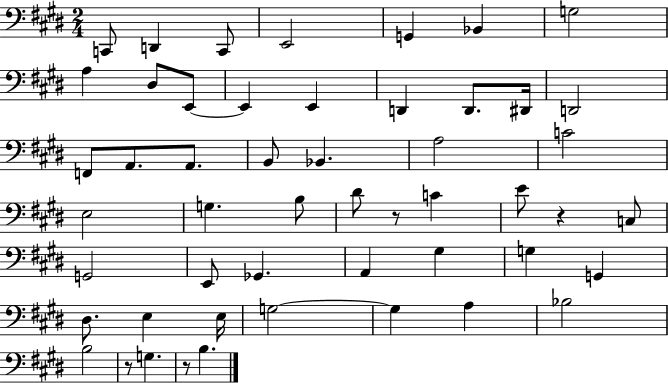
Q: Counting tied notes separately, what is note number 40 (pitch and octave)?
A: E3